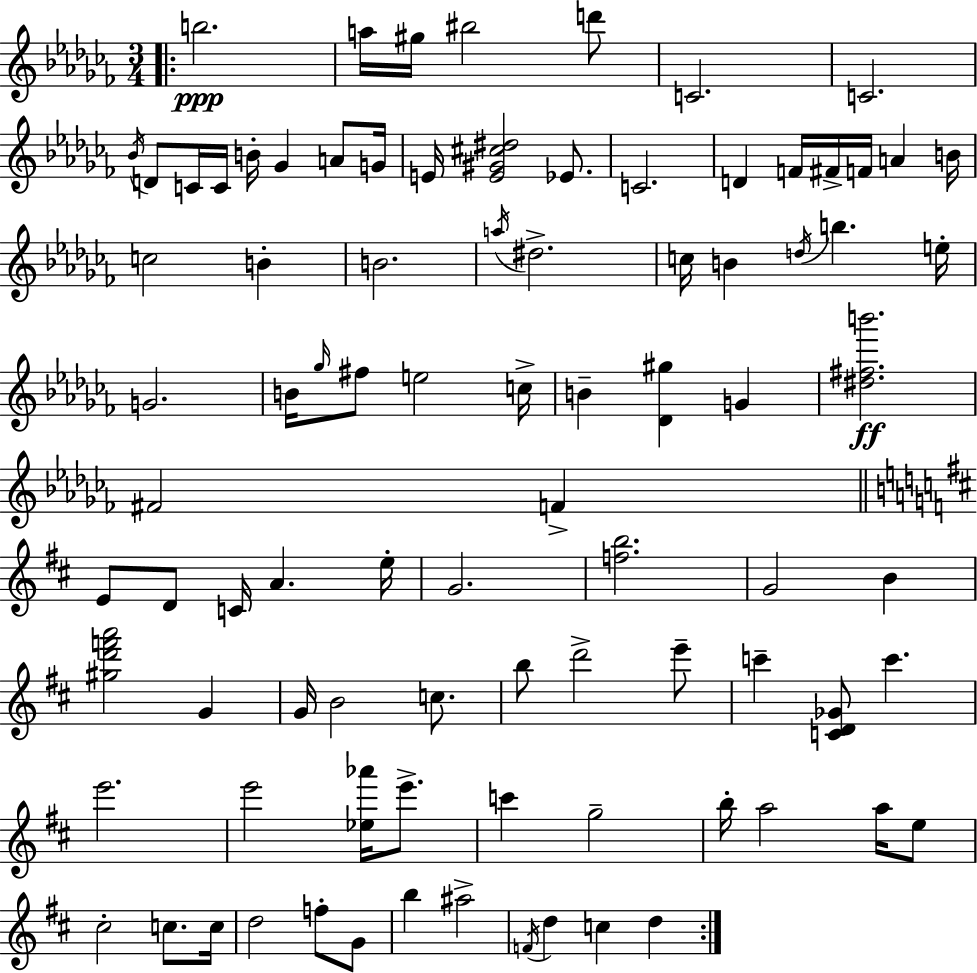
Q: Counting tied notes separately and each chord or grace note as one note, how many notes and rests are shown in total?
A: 89